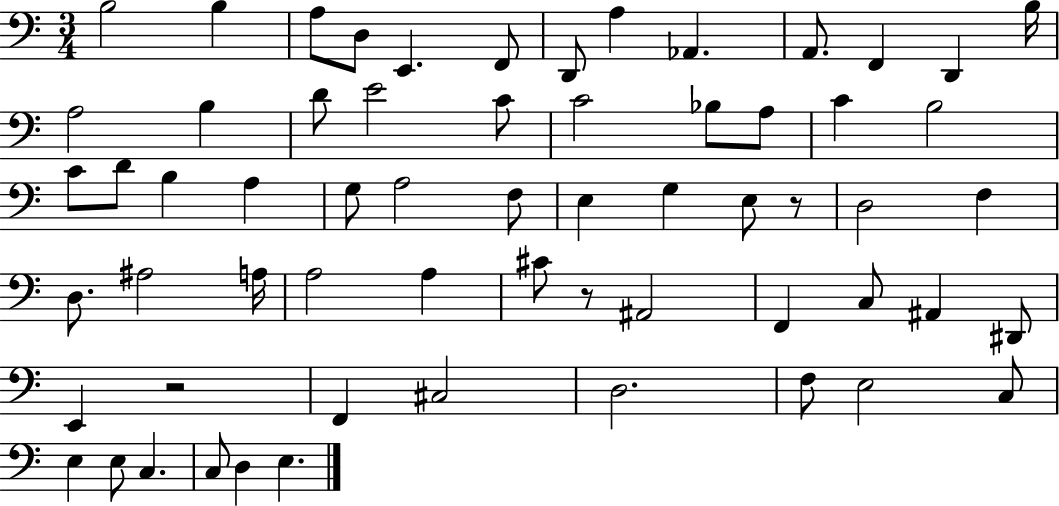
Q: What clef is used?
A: bass